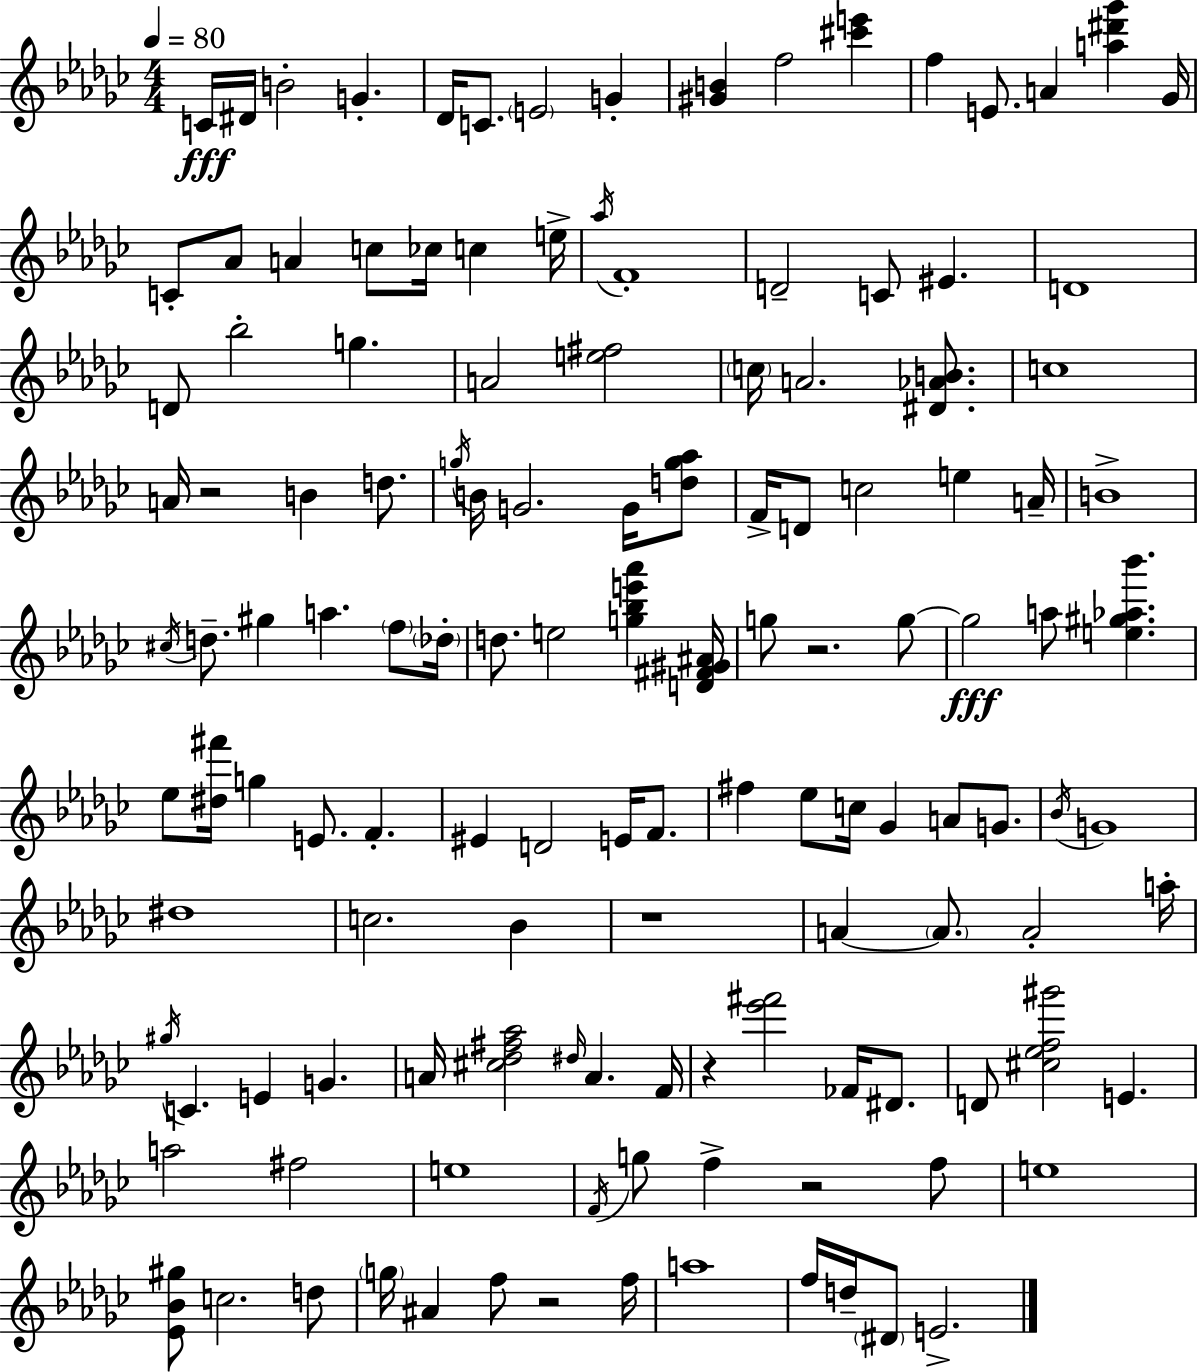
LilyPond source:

{
  \clef treble
  \numericTimeSignature
  \time 4/4
  \key ees \minor
  \tempo 4 = 80
  c'16\fff dis'16 b'2-. g'4.-. | des'16 c'8. \parenthesize e'2 g'4-. | <gis' b'>4 f''2 <cis''' e'''>4 | f''4 e'8. a'4 <a'' dis''' ges'''>4 ges'16 | \break c'8-. aes'8 a'4 c''8 ces''16 c''4 e''16-> | \acciaccatura { aes''16 } f'1-. | d'2-- c'8 eis'4. | d'1 | \break d'8 bes''2-. g''4. | a'2 <e'' fis''>2 | \parenthesize c''16 a'2. <dis' aes' b'>8. | c''1 | \break a'16 r2 b'4 d''8. | \acciaccatura { g''16 } b'16 g'2. g'16 <d'' g'' aes''>8 | f'16-> d'8 c''2 e''4 a'16-- | b'1-> | \break \acciaccatura { cis''16 } d''8.-- gis''4 a''4. \parenthesize f''8 \parenthesize des''16-. | d''8. e''2 <g'' bes'' e''' aes'''>4 <d' fis' gis' ais'>16 | g''8 r2. g''8~ | g''2\fff a''8 <e'' gis'' aes'' bes'''>4. | \break ees''8 <dis'' fis'''>16 g''4 e'8. f'4.-. | eis'4 d'2 e'16 f'8. | fis''4 ees''8 c''16 ges'4 a'8 g'8. | \acciaccatura { bes'16 } g'1 | \break dis''1 | c''2. bes'4 | r1 | a'4~ \parenthesize a'8. a'2-. a''16-. | \break \acciaccatura { gis''16 } c'4. e'4 g'4. | a'16 <cis'' des'' fis'' aes''>2 \grace { dis''16 } a'4. f'16 | r4 <ees''' fis'''>2 fes'16 dis'8. | d'8 <cis'' ees'' f'' gis'''>2 e'4. | \break a''2 fis''2 | e''1 | \acciaccatura { f'16 } g''8 f''4-> r2 f''8 | e''1 | \break <ees' bes' gis''>8 c''2. d''8 | \parenthesize g''16 ais'4 f''8 r2 f''16 | a''1 | f''16 d''16-- \parenthesize dis'8 e'2.-> | \break \bar "|."
}